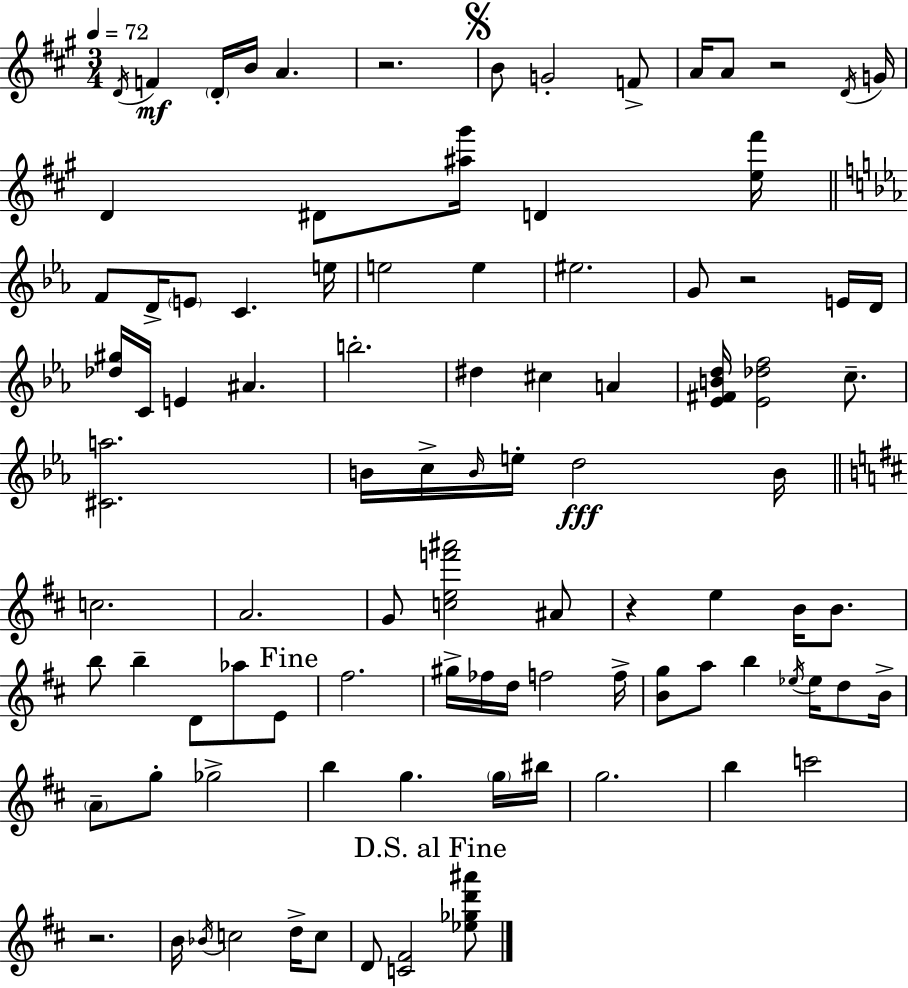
{D4/s} F4/q D4/s B4/s A4/q. R/h. B4/e G4/h F4/e A4/s A4/e R/h {D4/s} G4/s D4/q D#4/e [A#5,G#6]/s D4/q [E5,F#6]/s F4/e D4/s E4/e C4/q. E5/s E5/h E5/q E#5/h. G4/e R/h E4/s D4/s [Db5,G#5]/s C4/s E4/q A#4/q. B5/h. D#5/q C#5/q A4/q [Eb4,F#4,B4,D5]/s [Eb4,Db5,F5]/h C5/e. [C#4,A5]/h. B4/s C5/s {B4/s} E5/s D5/h B4/s C5/h. A4/h. G4/e [C5,E5,F6,A#6]/h A#4/e R/q E5/q B4/s B4/e. B5/e B5/q D4/e Ab5/e E4/e F#5/h. G#5/s Fb5/s D5/s F5/h F5/s [B4,G5]/e A5/e B5/q {Eb5/s} Eb5/s D5/e B4/s A4/e G5/e Gb5/h B5/q G5/q. G5/s B#5/s G5/h. B5/q C6/h R/h. B4/s {Bb4/s} C5/h D5/s C5/e D4/e [C4,F#4]/h [Eb5,Gb5,D6,A#6]/e